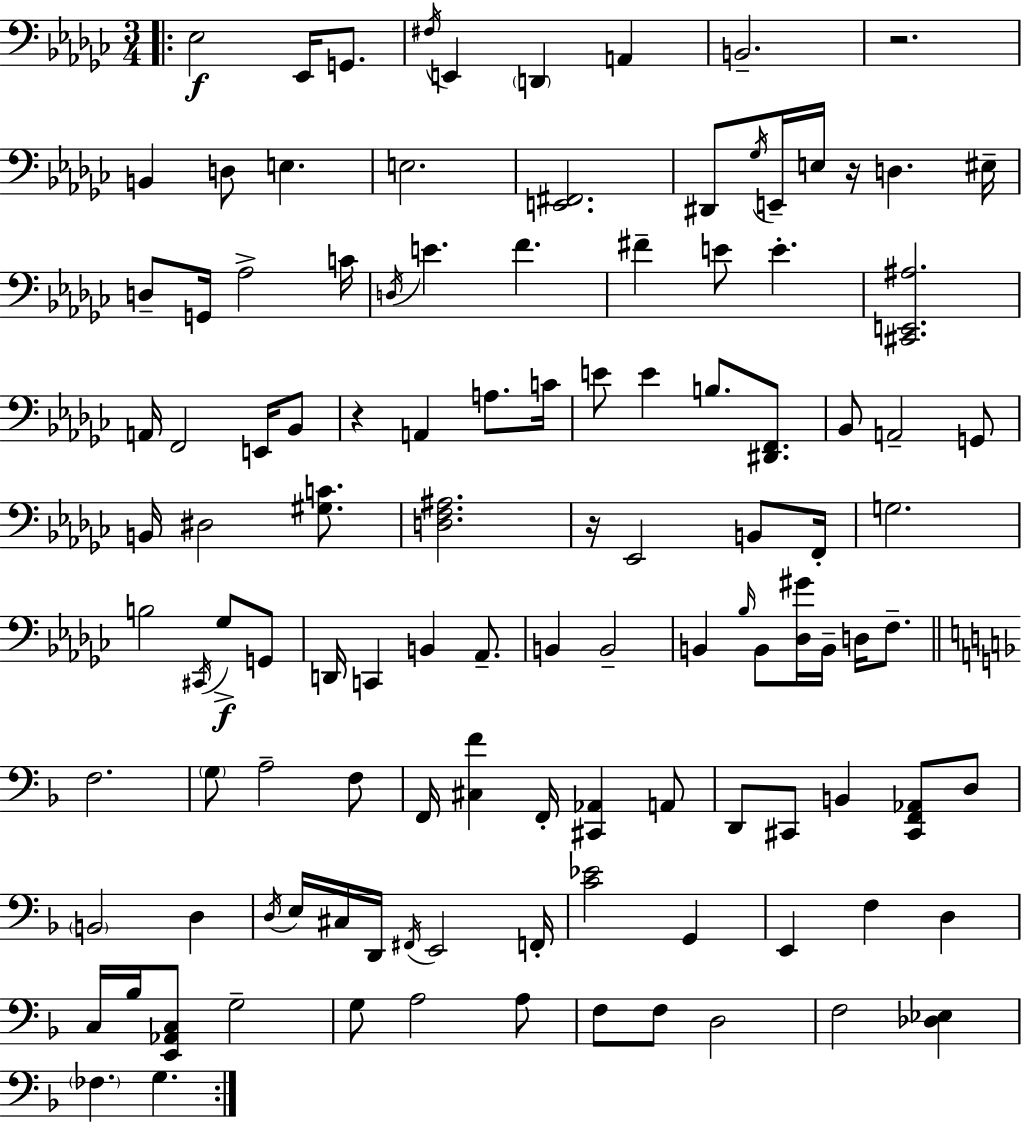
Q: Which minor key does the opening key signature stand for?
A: Eb minor